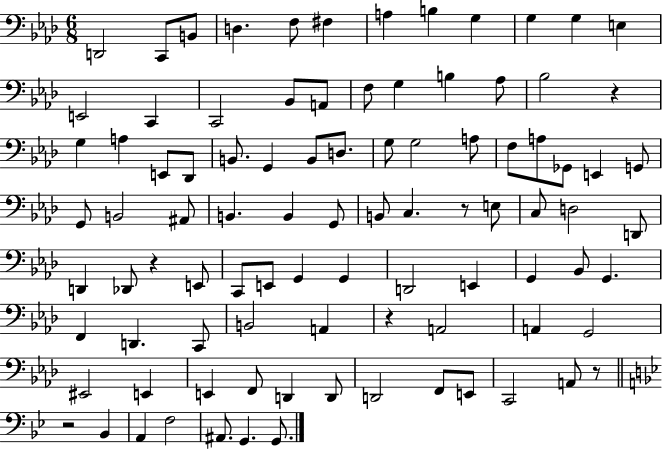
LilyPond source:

{
  \clef bass
  \numericTimeSignature
  \time 6/8
  \key aes \major
  d,2 c,8 b,8 | d4. f8 fis4 | a4 b4 g4 | g4 g4 e4 | \break e,2 c,4 | c,2 bes,8 a,8 | f8 g4 b4 aes8 | bes2 r4 | \break g4 a4 e,8 des,8 | b,8. g,4 b,8 d8. | g8 g2 a8 | f8 a8 ges,8 e,4 g,8 | \break g,8 b,2 ais,8 | b,4. b,4 g,8 | b,8 c4. r8 e8 | c8 d2 d,8 | \break d,4 des,8 r4 e,8 | c,8 e,8 g,4 g,4 | d,2 e,4 | g,4 bes,8 g,4. | \break f,4 d,4. c,8 | b,2 a,4 | r4 a,2 | a,4 g,2 | \break eis,2 e,4 | e,4 f,8 d,4 d,8 | d,2 f,8 e,8 | c,2 a,8 r8 | \break \bar "||" \break \key bes \major r2 bes,4 | a,4 f2 | ais,8. g,4. g,8. | \bar "|."
}